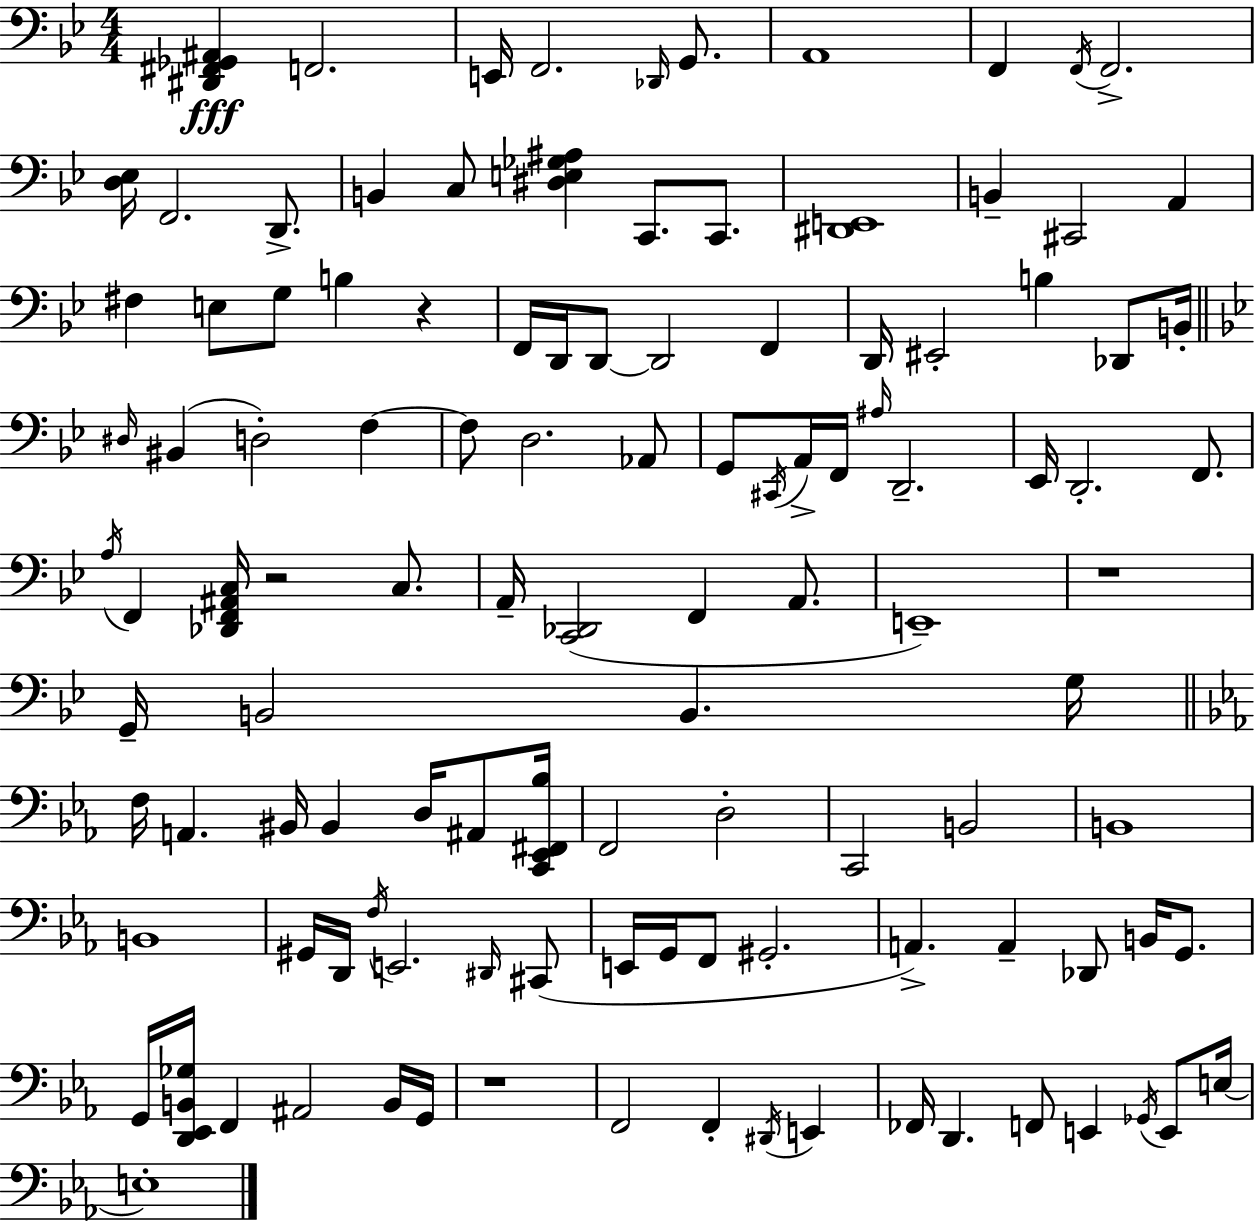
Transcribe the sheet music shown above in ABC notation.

X:1
T:
M:4/4
L:1/8
K:Bb clef=bass
!fff![^D,,^F,,_G,,^A,,]2 =F,,6 | =E,,/2 F,,6 {_D,,/2} G,,3/2 | A,,8 | F,,2 {/F,,/2} !accent!F,,6 |
[D,E,]/2 F,,6 !accent!D,,3/2 | =B,,2 C, [^D,=E,_G,^A,]2 C,,3/2 C,,3/2 | [^D,,=E,,]8 | !tenuto!=B,,2 ^C,,4 A,,2 |
^F,2 =E, G, =B,2 z2 | F,,/2 D,,/2 D,,- D,,4 F,,2 | D,,/2 .^E,,4 =B,2 _D,, .=B,,/2 ||
K:Bb clef=bass
{^D,/2} (^B,,2 .=D,4) F,2- | F, D,6 _A,, | G,, {/^C,,/2} !accent!A,,/2 F,,/2 {^A,/2} !tenuto!D,,6 | E,,/2 .D,,6 F,,3/2 |
{/A,/2} F,,2 [_D,,F,,^A,,C,]/2 z4 C,3/2 | !tenuto!A,,/2 ([C,,_D,,]4 F,,2 A,,3/2 | !tenuto!=E,,8) | z8 |
!tenuto!G,,/2 =B,,4 =B,,3 G,/2 ||
K:Cm clef=bass
F,/2 =A,,3 ^B,,/2 ^B,,2 D,/2 ^A,, [C,,E,,^F,,_B,]/2 | F,,4 .D,4 | C,,4 =B,,4 | =B,,8 |
=B,,8 | ^G,,/2 D,,/2 {/F,/2} =E,,6 {^D,,/2} (^C,, | =E,,/2 G,,/2 F,, .^G,,6 | !accent!=A,,3) !tenuto!=A,,2 _D,, =B,,/2 G,,3/2 |
G,,/2 [D,,E,,=B,,_G,]/2 F,,2 ^A,,4 =B,,/2 =G,,/2 | z8 | F,,4 .F,,2 {/^D,,/2} =E,,2 | _F,,/2 D,,3 =F,, =E,,2 {/_G,,/2} =E,, =E,/2- |
.=E,8 |]